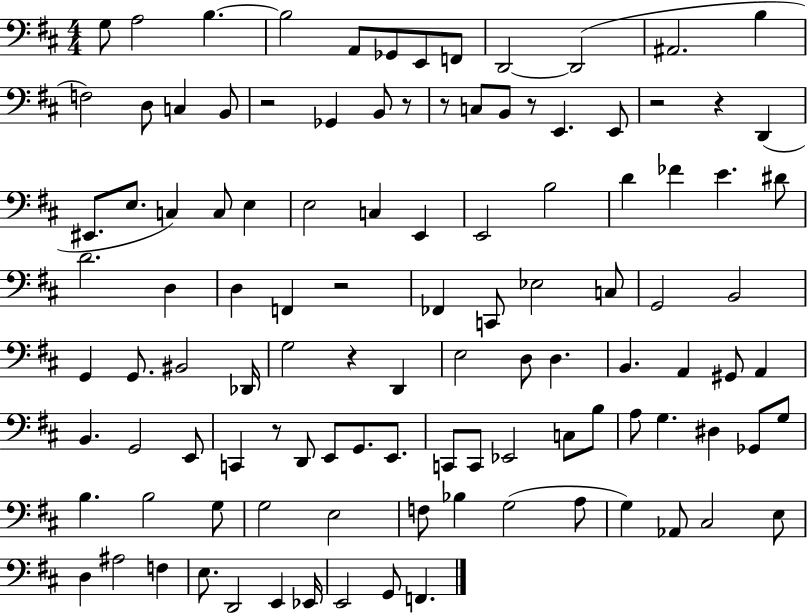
{
  \clef bass
  \numericTimeSignature
  \time 4/4
  \key d \major
  g8 a2 b4.~ | b2 a,8 ges,8 e,8 f,8 | d,2~ d,2( | ais,2. b4 | \break f2) d8 c4 b,8 | r2 ges,4 b,8 r8 | r8 c8 b,8 r8 e,4. e,8 | r2 r4 d,4( | \break eis,8. e8. c4) c8 e4 | e2 c4 e,4 | e,2 b2 | d'4 fes'4 e'4. dis'8 | \break d'2. d4 | d4 f,4 r2 | fes,4 c,8 ees2 c8 | g,2 b,2 | \break g,4 g,8. bis,2 des,16 | g2 r4 d,4 | e2 d8 d4. | b,4. a,4 gis,8 a,4 | \break b,4. g,2 e,8 | c,4 r8 d,8 e,8 g,8. e,8. | c,8 c,8 ees,2 c8 b8 | a8 g4. dis4 ges,8 g8 | \break b4. b2 g8 | g2 e2 | f8 bes4 g2( a8 | g4) aes,8 cis2 e8 | \break d4 ais2 f4 | e8. d,2 e,4 ees,16 | e,2 g,8 f,4. | \bar "|."
}